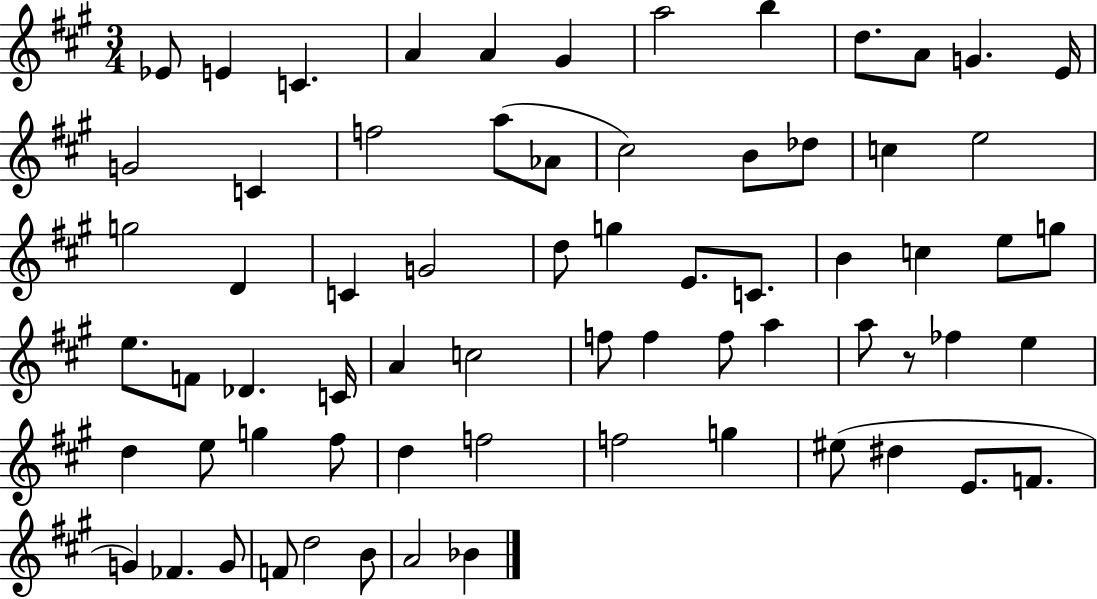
X:1
T:
M:3/4
L:1/8
K:A
_E =E2 =C3 | A2 A2 G2 | a4 b2 | d3/2 A =G3 E/2 |
=G4 =C2 | =f4 (a _A | c4) B _d | =c2 e4 |
=g4 D2 | =C2 =G4 | d =g2 E3/2 =C3/2 | B2 =c2 e =g |
e3/2 =F _D3 =C/2 | A2 =c4 | =f =f2 =f a2 | a z _f2 e2 |
d2 e =g2 f | d2 =f4 | =f4 =g2 | (^e ^d2 =E3/2 =F3/2 |
=G2) _F3 =G | =F d4 B | A4 _B2 |]